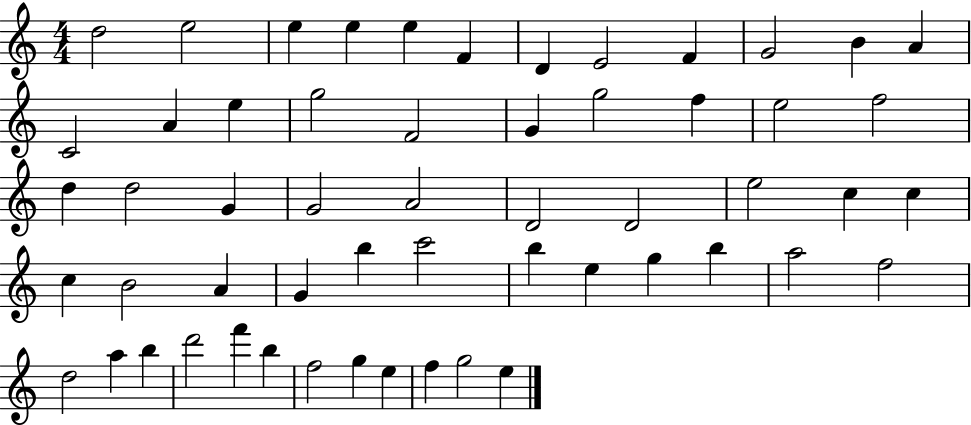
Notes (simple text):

D5/h E5/h E5/q E5/q E5/q F4/q D4/q E4/h F4/q G4/h B4/q A4/q C4/h A4/q E5/q G5/h F4/h G4/q G5/h F5/q E5/h F5/h D5/q D5/h G4/q G4/h A4/h D4/h D4/h E5/h C5/q C5/q C5/q B4/h A4/q G4/q B5/q C6/h B5/q E5/q G5/q B5/q A5/h F5/h D5/h A5/q B5/q D6/h F6/q B5/q F5/h G5/q E5/q F5/q G5/h E5/q